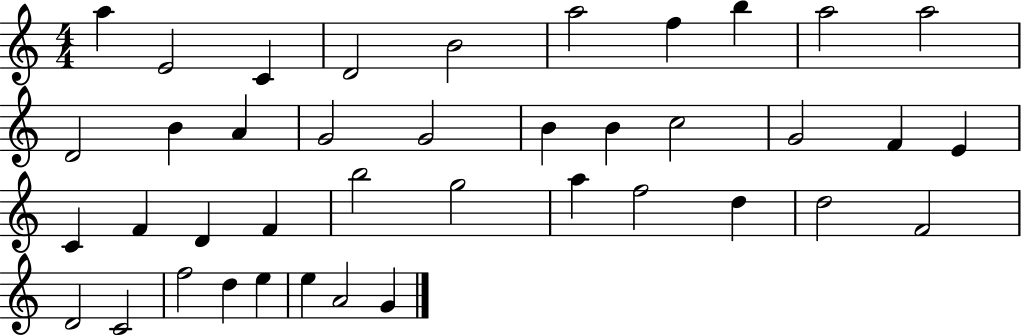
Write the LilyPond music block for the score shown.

{
  \clef treble
  \numericTimeSignature
  \time 4/4
  \key c \major
  a''4 e'2 c'4 | d'2 b'2 | a''2 f''4 b''4 | a''2 a''2 | \break d'2 b'4 a'4 | g'2 g'2 | b'4 b'4 c''2 | g'2 f'4 e'4 | \break c'4 f'4 d'4 f'4 | b''2 g''2 | a''4 f''2 d''4 | d''2 f'2 | \break d'2 c'2 | f''2 d''4 e''4 | e''4 a'2 g'4 | \bar "|."
}